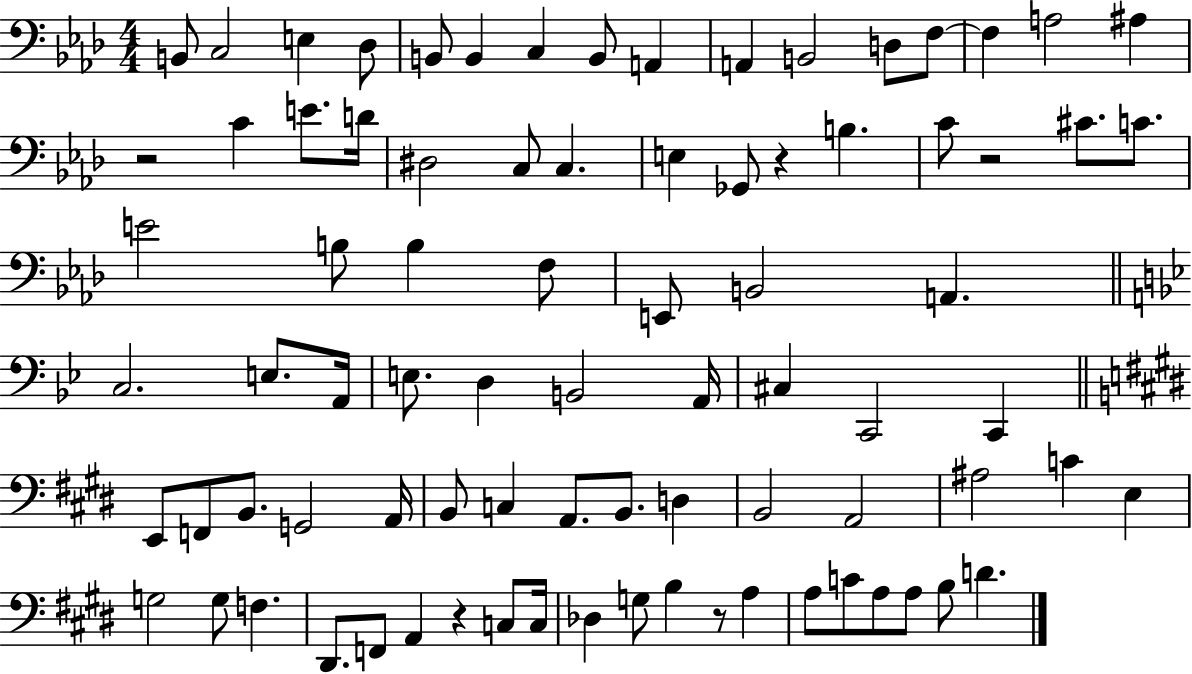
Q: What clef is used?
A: bass